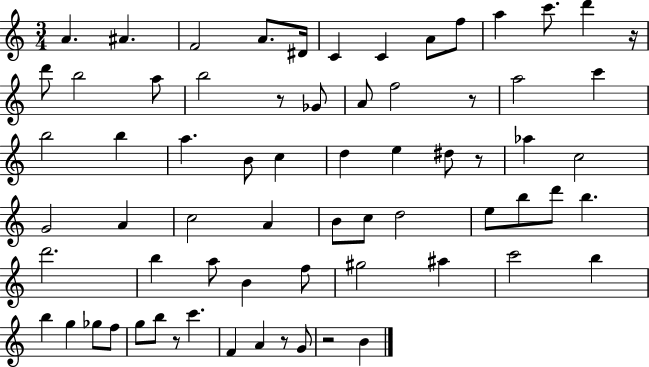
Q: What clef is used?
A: treble